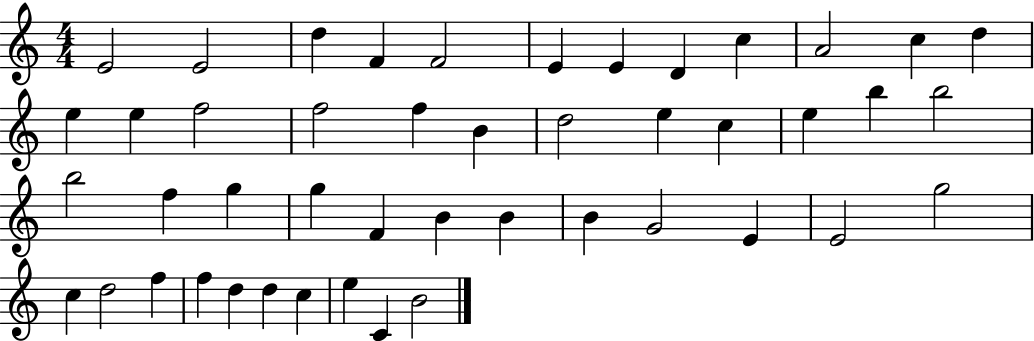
{
  \clef treble
  \numericTimeSignature
  \time 4/4
  \key c \major
  e'2 e'2 | d''4 f'4 f'2 | e'4 e'4 d'4 c''4 | a'2 c''4 d''4 | \break e''4 e''4 f''2 | f''2 f''4 b'4 | d''2 e''4 c''4 | e''4 b''4 b''2 | \break b''2 f''4 g''4 | g''4 f'4 b'4 b'4 | b'4 g'2 e'4 | e'2 g''2 | \break c''4 d''2 f''4 | f''4 d''4 d''4 c''4 | e''4 c'4 b'2 | \bar "|."
}